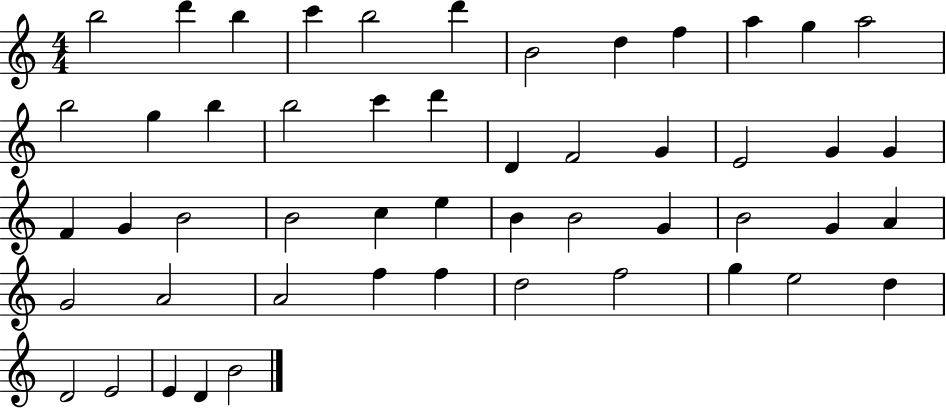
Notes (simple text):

B5/h D6/q B5/q C6/q B5/h D6/q B4/h D5/q F5/q A5/q G5/q A5/h B5/h G5/q B5/q B5/h C6/q D6/q D4/q F4/h G4/q E4/h G4/q G4/q F4/q G4/q B4/h B4/h C5/q E5/q B4/q B4/h G4/q B4/h G4/q A4/q G4/h A4/h A4/h F5/q F5/q D5/h F5/h G5/q E5/h D5/q D4/h E4/h E4/q D4/q B4/h